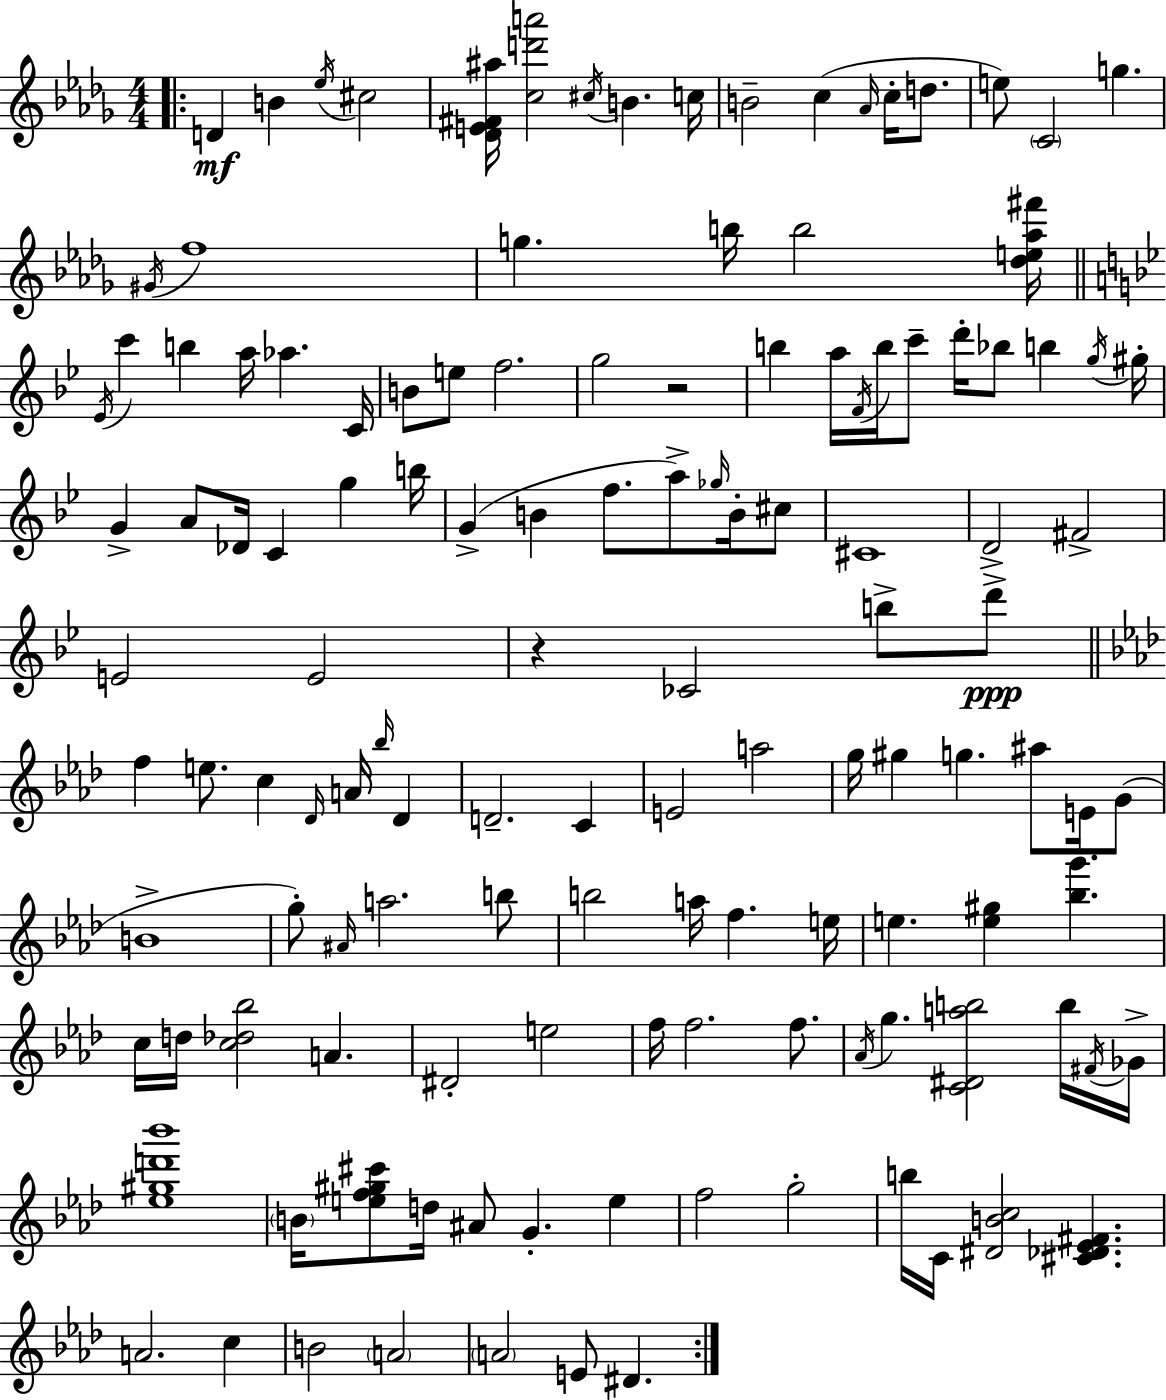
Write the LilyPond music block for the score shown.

{
  \clef treble
  \numericTimeSignature
  \time 4/4
  \key bes \minor
  \repeat volta 2 { \bar ".|:" d'4\mf b'4 \acciaccatura { ees''16 } cis''2 | <des' e' fis' ais''>16 <c'' d''' a'''>2 \acciaccatura { cis''16 } b'4. c''16 | b'2-- c''4( \grace { aes'16 } c''16-. d''8. | e''8) \parenthesize c'2 g''4. | \break \acciaccatura { gis'16 } f''1 | g''4. b''16 b''2 <des'' e'' aes'' fis'''>16 | \bar "||" \break \key bes \major \acciaccatura { ees'16 } c'''4 b''4 a''16 aes''4. c'16 | b'8 e''8 f''2. | g''2 r2 | b''4 a''16 \acciaccatura { f'16 } b''16 c'''8-- d'''16-. bes''8 b''4 \acciaccatura { g''16 } gis''16-. | \break g'4-> a'8 des'16 c'4 g''4 b''16 | g'4->( b'4 f''8. a''8->) \grace { ges''16 } b'16-. cis''8 | cis'1 | d'2-> fis'2-> | \break e'2 e'2 | r4 ces'2 b''8-> d'''8->\ppp | \bar "||" \break \key f \minor f''4 e''8. c''4 \grace { des'16 } a'16 \grace { bes''16 } des'4 | d'2.-- c'4 | e'2 a''2 | g''16 gis''4 g''4. ais''8 e'16 g'8( | \break b'1-> | g''8-.) \grace { ais'16 } a''2. b''8 | b''2 a''16 f''4. e''16 | e''4. <e'' gis''>4 <bes'' g'''>4. | \break c''16 d''16 <c'' des'' bes''>2 a'4. | dis'2-. e''2 | f''16 f''2. f''8. | \acciaccatura { aes'16 } g''4. <c' dis' a'' b''>2 b''16 \acciaccatura { fis'16 } ges'16-> | \break <ees'' gis'' d''' bes'''>1 | \parenthesize b'16 <e'' f'' gis'' cis'''>8 d''16 ais'8 g'4.-. e''4 | f''2 g''2-. | b''16 c'16 <dis' b' c''>2 <cis' des' ees' fis'>4. | \break a'2. c''4 | b'2 \parenthesize a'2 | \parenthesize a'2 e'8 dis'4. | }
}